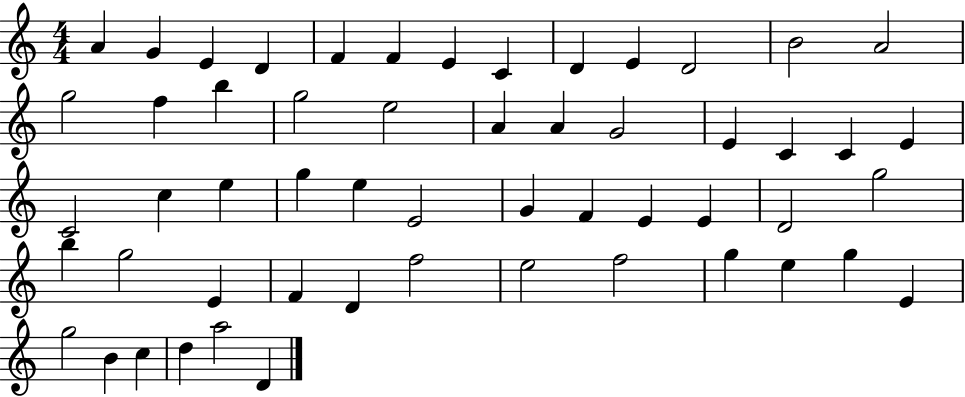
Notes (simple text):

A4/q G4/q E4/q D4/q F4/q F4/q E4/q C4/q D4/q E4/q D4/h B4/h A4/h G5/h F5/q B5/q G5/h E5/h A4/q A4/q G4/h E4/q C4/q C4/q E4/q C4/h C5/q E5/q G5/q E5/q E4/h G4/q F4/q E4/q E4/q D4/h G5/h B5/q G5/h E4/q F4/q D4/q F5/h E5/h F5/h G5/q E5/q G5/q E4/q G5/h B4/q C5/q D5/q A5/h D4/q